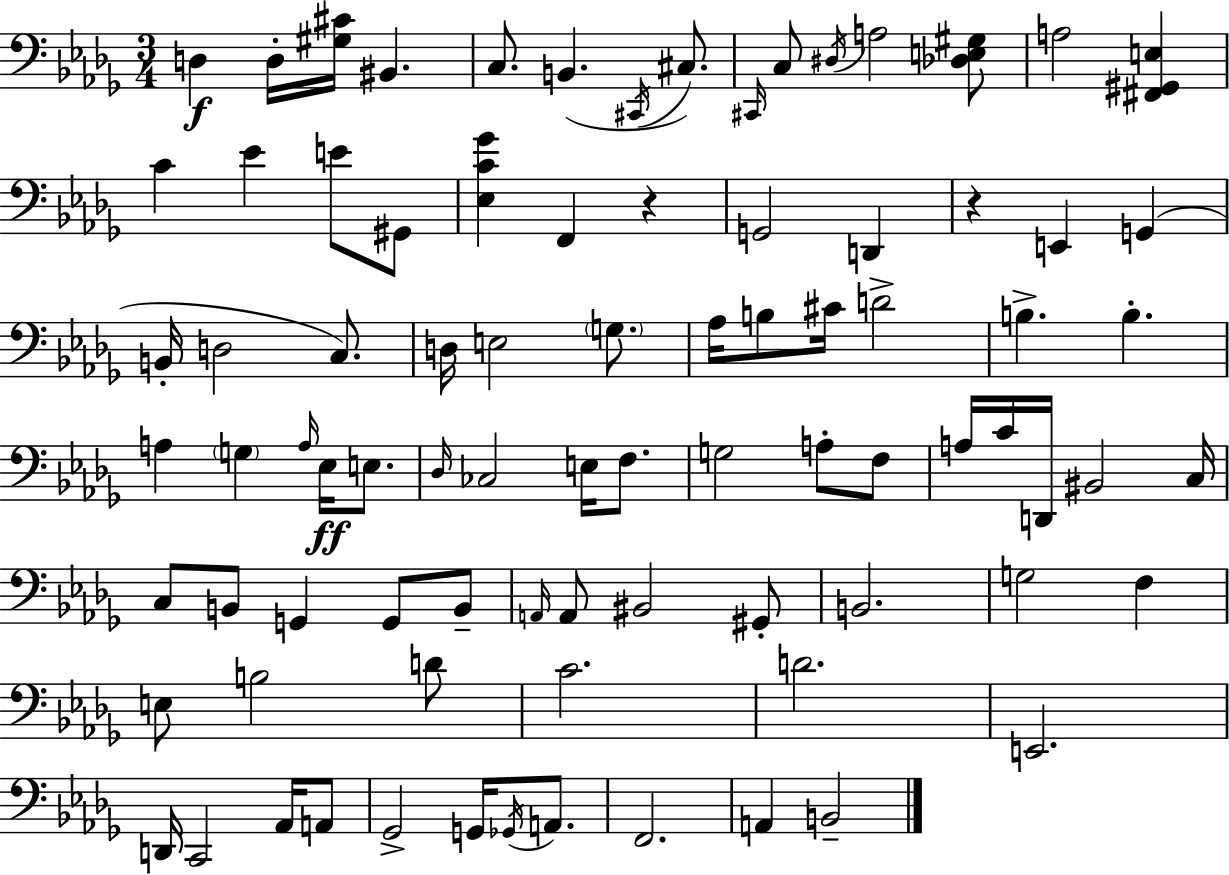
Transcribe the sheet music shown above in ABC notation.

X:1
T:
M:3/4
L:1/8
K:Bbm clef=bass
!f!=D,2 .=D,/2 [^G,^C]/2 ^B,,3 | C,3/2 (=B,,3 {/^C,,/2} ^C,3/2) | {^C,,/2} =C, {/^D,/2} =A,4 [_D,=E,^G,] | =A,4 [^F,,^G,,=E,]2 |
C2 E2 =E ^G,, | [E,CG]2 F,,2 z2 | =G,,4 =D,,2 | z2 =E,,2 (=G,,2 |
.=B,,/2 =D,4 C,3/2) | =D,/2 =E,4 =G,3/2 | A,/2 =B, ^C/2 !accent!=D4 | !accent!=B,3 .=B,3 |
=A,2 =G,2 {=A,/2} !ff!E,/2 =E,3/2 | {D,/2} _C,4 =E,/2 F,3/2 | =G,4 .=A, F, | =A,/2 C/2 =D,,/2 ^B,,4 C,/2 |
C, =B,, =G,,2 =G,, !tenuto!=B,, | {=A,,/2} =A,, ^B,,4 .^G,, | =B,,6 | =G,4 F,2 |
=E, =B,4 =D | C6 | =D6 | =E,,6 |
=D,,/2 C,,4 A,,/2 =A,, | !accent!G,,4 =G,,/2 {/_G,,/2} =A,,3/2 | F,,6 | =A,,2 !tenuto!=B,,4 |]